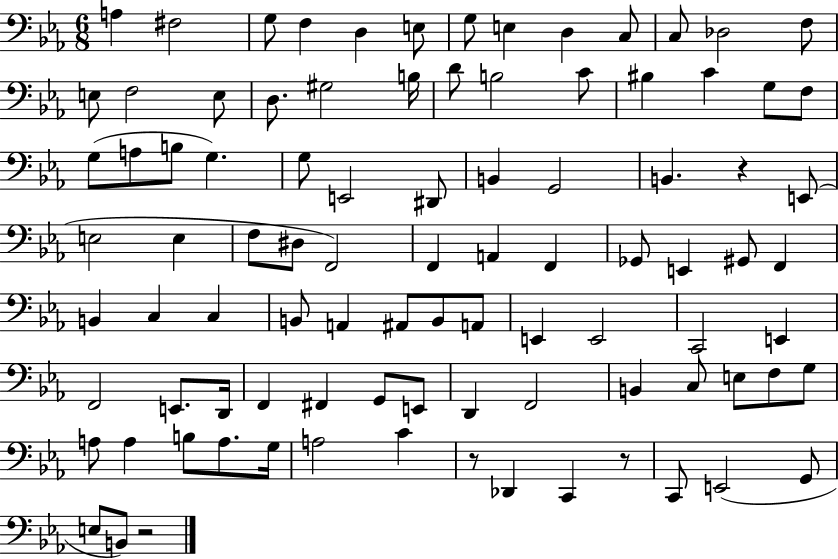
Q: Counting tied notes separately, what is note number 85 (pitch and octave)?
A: C2